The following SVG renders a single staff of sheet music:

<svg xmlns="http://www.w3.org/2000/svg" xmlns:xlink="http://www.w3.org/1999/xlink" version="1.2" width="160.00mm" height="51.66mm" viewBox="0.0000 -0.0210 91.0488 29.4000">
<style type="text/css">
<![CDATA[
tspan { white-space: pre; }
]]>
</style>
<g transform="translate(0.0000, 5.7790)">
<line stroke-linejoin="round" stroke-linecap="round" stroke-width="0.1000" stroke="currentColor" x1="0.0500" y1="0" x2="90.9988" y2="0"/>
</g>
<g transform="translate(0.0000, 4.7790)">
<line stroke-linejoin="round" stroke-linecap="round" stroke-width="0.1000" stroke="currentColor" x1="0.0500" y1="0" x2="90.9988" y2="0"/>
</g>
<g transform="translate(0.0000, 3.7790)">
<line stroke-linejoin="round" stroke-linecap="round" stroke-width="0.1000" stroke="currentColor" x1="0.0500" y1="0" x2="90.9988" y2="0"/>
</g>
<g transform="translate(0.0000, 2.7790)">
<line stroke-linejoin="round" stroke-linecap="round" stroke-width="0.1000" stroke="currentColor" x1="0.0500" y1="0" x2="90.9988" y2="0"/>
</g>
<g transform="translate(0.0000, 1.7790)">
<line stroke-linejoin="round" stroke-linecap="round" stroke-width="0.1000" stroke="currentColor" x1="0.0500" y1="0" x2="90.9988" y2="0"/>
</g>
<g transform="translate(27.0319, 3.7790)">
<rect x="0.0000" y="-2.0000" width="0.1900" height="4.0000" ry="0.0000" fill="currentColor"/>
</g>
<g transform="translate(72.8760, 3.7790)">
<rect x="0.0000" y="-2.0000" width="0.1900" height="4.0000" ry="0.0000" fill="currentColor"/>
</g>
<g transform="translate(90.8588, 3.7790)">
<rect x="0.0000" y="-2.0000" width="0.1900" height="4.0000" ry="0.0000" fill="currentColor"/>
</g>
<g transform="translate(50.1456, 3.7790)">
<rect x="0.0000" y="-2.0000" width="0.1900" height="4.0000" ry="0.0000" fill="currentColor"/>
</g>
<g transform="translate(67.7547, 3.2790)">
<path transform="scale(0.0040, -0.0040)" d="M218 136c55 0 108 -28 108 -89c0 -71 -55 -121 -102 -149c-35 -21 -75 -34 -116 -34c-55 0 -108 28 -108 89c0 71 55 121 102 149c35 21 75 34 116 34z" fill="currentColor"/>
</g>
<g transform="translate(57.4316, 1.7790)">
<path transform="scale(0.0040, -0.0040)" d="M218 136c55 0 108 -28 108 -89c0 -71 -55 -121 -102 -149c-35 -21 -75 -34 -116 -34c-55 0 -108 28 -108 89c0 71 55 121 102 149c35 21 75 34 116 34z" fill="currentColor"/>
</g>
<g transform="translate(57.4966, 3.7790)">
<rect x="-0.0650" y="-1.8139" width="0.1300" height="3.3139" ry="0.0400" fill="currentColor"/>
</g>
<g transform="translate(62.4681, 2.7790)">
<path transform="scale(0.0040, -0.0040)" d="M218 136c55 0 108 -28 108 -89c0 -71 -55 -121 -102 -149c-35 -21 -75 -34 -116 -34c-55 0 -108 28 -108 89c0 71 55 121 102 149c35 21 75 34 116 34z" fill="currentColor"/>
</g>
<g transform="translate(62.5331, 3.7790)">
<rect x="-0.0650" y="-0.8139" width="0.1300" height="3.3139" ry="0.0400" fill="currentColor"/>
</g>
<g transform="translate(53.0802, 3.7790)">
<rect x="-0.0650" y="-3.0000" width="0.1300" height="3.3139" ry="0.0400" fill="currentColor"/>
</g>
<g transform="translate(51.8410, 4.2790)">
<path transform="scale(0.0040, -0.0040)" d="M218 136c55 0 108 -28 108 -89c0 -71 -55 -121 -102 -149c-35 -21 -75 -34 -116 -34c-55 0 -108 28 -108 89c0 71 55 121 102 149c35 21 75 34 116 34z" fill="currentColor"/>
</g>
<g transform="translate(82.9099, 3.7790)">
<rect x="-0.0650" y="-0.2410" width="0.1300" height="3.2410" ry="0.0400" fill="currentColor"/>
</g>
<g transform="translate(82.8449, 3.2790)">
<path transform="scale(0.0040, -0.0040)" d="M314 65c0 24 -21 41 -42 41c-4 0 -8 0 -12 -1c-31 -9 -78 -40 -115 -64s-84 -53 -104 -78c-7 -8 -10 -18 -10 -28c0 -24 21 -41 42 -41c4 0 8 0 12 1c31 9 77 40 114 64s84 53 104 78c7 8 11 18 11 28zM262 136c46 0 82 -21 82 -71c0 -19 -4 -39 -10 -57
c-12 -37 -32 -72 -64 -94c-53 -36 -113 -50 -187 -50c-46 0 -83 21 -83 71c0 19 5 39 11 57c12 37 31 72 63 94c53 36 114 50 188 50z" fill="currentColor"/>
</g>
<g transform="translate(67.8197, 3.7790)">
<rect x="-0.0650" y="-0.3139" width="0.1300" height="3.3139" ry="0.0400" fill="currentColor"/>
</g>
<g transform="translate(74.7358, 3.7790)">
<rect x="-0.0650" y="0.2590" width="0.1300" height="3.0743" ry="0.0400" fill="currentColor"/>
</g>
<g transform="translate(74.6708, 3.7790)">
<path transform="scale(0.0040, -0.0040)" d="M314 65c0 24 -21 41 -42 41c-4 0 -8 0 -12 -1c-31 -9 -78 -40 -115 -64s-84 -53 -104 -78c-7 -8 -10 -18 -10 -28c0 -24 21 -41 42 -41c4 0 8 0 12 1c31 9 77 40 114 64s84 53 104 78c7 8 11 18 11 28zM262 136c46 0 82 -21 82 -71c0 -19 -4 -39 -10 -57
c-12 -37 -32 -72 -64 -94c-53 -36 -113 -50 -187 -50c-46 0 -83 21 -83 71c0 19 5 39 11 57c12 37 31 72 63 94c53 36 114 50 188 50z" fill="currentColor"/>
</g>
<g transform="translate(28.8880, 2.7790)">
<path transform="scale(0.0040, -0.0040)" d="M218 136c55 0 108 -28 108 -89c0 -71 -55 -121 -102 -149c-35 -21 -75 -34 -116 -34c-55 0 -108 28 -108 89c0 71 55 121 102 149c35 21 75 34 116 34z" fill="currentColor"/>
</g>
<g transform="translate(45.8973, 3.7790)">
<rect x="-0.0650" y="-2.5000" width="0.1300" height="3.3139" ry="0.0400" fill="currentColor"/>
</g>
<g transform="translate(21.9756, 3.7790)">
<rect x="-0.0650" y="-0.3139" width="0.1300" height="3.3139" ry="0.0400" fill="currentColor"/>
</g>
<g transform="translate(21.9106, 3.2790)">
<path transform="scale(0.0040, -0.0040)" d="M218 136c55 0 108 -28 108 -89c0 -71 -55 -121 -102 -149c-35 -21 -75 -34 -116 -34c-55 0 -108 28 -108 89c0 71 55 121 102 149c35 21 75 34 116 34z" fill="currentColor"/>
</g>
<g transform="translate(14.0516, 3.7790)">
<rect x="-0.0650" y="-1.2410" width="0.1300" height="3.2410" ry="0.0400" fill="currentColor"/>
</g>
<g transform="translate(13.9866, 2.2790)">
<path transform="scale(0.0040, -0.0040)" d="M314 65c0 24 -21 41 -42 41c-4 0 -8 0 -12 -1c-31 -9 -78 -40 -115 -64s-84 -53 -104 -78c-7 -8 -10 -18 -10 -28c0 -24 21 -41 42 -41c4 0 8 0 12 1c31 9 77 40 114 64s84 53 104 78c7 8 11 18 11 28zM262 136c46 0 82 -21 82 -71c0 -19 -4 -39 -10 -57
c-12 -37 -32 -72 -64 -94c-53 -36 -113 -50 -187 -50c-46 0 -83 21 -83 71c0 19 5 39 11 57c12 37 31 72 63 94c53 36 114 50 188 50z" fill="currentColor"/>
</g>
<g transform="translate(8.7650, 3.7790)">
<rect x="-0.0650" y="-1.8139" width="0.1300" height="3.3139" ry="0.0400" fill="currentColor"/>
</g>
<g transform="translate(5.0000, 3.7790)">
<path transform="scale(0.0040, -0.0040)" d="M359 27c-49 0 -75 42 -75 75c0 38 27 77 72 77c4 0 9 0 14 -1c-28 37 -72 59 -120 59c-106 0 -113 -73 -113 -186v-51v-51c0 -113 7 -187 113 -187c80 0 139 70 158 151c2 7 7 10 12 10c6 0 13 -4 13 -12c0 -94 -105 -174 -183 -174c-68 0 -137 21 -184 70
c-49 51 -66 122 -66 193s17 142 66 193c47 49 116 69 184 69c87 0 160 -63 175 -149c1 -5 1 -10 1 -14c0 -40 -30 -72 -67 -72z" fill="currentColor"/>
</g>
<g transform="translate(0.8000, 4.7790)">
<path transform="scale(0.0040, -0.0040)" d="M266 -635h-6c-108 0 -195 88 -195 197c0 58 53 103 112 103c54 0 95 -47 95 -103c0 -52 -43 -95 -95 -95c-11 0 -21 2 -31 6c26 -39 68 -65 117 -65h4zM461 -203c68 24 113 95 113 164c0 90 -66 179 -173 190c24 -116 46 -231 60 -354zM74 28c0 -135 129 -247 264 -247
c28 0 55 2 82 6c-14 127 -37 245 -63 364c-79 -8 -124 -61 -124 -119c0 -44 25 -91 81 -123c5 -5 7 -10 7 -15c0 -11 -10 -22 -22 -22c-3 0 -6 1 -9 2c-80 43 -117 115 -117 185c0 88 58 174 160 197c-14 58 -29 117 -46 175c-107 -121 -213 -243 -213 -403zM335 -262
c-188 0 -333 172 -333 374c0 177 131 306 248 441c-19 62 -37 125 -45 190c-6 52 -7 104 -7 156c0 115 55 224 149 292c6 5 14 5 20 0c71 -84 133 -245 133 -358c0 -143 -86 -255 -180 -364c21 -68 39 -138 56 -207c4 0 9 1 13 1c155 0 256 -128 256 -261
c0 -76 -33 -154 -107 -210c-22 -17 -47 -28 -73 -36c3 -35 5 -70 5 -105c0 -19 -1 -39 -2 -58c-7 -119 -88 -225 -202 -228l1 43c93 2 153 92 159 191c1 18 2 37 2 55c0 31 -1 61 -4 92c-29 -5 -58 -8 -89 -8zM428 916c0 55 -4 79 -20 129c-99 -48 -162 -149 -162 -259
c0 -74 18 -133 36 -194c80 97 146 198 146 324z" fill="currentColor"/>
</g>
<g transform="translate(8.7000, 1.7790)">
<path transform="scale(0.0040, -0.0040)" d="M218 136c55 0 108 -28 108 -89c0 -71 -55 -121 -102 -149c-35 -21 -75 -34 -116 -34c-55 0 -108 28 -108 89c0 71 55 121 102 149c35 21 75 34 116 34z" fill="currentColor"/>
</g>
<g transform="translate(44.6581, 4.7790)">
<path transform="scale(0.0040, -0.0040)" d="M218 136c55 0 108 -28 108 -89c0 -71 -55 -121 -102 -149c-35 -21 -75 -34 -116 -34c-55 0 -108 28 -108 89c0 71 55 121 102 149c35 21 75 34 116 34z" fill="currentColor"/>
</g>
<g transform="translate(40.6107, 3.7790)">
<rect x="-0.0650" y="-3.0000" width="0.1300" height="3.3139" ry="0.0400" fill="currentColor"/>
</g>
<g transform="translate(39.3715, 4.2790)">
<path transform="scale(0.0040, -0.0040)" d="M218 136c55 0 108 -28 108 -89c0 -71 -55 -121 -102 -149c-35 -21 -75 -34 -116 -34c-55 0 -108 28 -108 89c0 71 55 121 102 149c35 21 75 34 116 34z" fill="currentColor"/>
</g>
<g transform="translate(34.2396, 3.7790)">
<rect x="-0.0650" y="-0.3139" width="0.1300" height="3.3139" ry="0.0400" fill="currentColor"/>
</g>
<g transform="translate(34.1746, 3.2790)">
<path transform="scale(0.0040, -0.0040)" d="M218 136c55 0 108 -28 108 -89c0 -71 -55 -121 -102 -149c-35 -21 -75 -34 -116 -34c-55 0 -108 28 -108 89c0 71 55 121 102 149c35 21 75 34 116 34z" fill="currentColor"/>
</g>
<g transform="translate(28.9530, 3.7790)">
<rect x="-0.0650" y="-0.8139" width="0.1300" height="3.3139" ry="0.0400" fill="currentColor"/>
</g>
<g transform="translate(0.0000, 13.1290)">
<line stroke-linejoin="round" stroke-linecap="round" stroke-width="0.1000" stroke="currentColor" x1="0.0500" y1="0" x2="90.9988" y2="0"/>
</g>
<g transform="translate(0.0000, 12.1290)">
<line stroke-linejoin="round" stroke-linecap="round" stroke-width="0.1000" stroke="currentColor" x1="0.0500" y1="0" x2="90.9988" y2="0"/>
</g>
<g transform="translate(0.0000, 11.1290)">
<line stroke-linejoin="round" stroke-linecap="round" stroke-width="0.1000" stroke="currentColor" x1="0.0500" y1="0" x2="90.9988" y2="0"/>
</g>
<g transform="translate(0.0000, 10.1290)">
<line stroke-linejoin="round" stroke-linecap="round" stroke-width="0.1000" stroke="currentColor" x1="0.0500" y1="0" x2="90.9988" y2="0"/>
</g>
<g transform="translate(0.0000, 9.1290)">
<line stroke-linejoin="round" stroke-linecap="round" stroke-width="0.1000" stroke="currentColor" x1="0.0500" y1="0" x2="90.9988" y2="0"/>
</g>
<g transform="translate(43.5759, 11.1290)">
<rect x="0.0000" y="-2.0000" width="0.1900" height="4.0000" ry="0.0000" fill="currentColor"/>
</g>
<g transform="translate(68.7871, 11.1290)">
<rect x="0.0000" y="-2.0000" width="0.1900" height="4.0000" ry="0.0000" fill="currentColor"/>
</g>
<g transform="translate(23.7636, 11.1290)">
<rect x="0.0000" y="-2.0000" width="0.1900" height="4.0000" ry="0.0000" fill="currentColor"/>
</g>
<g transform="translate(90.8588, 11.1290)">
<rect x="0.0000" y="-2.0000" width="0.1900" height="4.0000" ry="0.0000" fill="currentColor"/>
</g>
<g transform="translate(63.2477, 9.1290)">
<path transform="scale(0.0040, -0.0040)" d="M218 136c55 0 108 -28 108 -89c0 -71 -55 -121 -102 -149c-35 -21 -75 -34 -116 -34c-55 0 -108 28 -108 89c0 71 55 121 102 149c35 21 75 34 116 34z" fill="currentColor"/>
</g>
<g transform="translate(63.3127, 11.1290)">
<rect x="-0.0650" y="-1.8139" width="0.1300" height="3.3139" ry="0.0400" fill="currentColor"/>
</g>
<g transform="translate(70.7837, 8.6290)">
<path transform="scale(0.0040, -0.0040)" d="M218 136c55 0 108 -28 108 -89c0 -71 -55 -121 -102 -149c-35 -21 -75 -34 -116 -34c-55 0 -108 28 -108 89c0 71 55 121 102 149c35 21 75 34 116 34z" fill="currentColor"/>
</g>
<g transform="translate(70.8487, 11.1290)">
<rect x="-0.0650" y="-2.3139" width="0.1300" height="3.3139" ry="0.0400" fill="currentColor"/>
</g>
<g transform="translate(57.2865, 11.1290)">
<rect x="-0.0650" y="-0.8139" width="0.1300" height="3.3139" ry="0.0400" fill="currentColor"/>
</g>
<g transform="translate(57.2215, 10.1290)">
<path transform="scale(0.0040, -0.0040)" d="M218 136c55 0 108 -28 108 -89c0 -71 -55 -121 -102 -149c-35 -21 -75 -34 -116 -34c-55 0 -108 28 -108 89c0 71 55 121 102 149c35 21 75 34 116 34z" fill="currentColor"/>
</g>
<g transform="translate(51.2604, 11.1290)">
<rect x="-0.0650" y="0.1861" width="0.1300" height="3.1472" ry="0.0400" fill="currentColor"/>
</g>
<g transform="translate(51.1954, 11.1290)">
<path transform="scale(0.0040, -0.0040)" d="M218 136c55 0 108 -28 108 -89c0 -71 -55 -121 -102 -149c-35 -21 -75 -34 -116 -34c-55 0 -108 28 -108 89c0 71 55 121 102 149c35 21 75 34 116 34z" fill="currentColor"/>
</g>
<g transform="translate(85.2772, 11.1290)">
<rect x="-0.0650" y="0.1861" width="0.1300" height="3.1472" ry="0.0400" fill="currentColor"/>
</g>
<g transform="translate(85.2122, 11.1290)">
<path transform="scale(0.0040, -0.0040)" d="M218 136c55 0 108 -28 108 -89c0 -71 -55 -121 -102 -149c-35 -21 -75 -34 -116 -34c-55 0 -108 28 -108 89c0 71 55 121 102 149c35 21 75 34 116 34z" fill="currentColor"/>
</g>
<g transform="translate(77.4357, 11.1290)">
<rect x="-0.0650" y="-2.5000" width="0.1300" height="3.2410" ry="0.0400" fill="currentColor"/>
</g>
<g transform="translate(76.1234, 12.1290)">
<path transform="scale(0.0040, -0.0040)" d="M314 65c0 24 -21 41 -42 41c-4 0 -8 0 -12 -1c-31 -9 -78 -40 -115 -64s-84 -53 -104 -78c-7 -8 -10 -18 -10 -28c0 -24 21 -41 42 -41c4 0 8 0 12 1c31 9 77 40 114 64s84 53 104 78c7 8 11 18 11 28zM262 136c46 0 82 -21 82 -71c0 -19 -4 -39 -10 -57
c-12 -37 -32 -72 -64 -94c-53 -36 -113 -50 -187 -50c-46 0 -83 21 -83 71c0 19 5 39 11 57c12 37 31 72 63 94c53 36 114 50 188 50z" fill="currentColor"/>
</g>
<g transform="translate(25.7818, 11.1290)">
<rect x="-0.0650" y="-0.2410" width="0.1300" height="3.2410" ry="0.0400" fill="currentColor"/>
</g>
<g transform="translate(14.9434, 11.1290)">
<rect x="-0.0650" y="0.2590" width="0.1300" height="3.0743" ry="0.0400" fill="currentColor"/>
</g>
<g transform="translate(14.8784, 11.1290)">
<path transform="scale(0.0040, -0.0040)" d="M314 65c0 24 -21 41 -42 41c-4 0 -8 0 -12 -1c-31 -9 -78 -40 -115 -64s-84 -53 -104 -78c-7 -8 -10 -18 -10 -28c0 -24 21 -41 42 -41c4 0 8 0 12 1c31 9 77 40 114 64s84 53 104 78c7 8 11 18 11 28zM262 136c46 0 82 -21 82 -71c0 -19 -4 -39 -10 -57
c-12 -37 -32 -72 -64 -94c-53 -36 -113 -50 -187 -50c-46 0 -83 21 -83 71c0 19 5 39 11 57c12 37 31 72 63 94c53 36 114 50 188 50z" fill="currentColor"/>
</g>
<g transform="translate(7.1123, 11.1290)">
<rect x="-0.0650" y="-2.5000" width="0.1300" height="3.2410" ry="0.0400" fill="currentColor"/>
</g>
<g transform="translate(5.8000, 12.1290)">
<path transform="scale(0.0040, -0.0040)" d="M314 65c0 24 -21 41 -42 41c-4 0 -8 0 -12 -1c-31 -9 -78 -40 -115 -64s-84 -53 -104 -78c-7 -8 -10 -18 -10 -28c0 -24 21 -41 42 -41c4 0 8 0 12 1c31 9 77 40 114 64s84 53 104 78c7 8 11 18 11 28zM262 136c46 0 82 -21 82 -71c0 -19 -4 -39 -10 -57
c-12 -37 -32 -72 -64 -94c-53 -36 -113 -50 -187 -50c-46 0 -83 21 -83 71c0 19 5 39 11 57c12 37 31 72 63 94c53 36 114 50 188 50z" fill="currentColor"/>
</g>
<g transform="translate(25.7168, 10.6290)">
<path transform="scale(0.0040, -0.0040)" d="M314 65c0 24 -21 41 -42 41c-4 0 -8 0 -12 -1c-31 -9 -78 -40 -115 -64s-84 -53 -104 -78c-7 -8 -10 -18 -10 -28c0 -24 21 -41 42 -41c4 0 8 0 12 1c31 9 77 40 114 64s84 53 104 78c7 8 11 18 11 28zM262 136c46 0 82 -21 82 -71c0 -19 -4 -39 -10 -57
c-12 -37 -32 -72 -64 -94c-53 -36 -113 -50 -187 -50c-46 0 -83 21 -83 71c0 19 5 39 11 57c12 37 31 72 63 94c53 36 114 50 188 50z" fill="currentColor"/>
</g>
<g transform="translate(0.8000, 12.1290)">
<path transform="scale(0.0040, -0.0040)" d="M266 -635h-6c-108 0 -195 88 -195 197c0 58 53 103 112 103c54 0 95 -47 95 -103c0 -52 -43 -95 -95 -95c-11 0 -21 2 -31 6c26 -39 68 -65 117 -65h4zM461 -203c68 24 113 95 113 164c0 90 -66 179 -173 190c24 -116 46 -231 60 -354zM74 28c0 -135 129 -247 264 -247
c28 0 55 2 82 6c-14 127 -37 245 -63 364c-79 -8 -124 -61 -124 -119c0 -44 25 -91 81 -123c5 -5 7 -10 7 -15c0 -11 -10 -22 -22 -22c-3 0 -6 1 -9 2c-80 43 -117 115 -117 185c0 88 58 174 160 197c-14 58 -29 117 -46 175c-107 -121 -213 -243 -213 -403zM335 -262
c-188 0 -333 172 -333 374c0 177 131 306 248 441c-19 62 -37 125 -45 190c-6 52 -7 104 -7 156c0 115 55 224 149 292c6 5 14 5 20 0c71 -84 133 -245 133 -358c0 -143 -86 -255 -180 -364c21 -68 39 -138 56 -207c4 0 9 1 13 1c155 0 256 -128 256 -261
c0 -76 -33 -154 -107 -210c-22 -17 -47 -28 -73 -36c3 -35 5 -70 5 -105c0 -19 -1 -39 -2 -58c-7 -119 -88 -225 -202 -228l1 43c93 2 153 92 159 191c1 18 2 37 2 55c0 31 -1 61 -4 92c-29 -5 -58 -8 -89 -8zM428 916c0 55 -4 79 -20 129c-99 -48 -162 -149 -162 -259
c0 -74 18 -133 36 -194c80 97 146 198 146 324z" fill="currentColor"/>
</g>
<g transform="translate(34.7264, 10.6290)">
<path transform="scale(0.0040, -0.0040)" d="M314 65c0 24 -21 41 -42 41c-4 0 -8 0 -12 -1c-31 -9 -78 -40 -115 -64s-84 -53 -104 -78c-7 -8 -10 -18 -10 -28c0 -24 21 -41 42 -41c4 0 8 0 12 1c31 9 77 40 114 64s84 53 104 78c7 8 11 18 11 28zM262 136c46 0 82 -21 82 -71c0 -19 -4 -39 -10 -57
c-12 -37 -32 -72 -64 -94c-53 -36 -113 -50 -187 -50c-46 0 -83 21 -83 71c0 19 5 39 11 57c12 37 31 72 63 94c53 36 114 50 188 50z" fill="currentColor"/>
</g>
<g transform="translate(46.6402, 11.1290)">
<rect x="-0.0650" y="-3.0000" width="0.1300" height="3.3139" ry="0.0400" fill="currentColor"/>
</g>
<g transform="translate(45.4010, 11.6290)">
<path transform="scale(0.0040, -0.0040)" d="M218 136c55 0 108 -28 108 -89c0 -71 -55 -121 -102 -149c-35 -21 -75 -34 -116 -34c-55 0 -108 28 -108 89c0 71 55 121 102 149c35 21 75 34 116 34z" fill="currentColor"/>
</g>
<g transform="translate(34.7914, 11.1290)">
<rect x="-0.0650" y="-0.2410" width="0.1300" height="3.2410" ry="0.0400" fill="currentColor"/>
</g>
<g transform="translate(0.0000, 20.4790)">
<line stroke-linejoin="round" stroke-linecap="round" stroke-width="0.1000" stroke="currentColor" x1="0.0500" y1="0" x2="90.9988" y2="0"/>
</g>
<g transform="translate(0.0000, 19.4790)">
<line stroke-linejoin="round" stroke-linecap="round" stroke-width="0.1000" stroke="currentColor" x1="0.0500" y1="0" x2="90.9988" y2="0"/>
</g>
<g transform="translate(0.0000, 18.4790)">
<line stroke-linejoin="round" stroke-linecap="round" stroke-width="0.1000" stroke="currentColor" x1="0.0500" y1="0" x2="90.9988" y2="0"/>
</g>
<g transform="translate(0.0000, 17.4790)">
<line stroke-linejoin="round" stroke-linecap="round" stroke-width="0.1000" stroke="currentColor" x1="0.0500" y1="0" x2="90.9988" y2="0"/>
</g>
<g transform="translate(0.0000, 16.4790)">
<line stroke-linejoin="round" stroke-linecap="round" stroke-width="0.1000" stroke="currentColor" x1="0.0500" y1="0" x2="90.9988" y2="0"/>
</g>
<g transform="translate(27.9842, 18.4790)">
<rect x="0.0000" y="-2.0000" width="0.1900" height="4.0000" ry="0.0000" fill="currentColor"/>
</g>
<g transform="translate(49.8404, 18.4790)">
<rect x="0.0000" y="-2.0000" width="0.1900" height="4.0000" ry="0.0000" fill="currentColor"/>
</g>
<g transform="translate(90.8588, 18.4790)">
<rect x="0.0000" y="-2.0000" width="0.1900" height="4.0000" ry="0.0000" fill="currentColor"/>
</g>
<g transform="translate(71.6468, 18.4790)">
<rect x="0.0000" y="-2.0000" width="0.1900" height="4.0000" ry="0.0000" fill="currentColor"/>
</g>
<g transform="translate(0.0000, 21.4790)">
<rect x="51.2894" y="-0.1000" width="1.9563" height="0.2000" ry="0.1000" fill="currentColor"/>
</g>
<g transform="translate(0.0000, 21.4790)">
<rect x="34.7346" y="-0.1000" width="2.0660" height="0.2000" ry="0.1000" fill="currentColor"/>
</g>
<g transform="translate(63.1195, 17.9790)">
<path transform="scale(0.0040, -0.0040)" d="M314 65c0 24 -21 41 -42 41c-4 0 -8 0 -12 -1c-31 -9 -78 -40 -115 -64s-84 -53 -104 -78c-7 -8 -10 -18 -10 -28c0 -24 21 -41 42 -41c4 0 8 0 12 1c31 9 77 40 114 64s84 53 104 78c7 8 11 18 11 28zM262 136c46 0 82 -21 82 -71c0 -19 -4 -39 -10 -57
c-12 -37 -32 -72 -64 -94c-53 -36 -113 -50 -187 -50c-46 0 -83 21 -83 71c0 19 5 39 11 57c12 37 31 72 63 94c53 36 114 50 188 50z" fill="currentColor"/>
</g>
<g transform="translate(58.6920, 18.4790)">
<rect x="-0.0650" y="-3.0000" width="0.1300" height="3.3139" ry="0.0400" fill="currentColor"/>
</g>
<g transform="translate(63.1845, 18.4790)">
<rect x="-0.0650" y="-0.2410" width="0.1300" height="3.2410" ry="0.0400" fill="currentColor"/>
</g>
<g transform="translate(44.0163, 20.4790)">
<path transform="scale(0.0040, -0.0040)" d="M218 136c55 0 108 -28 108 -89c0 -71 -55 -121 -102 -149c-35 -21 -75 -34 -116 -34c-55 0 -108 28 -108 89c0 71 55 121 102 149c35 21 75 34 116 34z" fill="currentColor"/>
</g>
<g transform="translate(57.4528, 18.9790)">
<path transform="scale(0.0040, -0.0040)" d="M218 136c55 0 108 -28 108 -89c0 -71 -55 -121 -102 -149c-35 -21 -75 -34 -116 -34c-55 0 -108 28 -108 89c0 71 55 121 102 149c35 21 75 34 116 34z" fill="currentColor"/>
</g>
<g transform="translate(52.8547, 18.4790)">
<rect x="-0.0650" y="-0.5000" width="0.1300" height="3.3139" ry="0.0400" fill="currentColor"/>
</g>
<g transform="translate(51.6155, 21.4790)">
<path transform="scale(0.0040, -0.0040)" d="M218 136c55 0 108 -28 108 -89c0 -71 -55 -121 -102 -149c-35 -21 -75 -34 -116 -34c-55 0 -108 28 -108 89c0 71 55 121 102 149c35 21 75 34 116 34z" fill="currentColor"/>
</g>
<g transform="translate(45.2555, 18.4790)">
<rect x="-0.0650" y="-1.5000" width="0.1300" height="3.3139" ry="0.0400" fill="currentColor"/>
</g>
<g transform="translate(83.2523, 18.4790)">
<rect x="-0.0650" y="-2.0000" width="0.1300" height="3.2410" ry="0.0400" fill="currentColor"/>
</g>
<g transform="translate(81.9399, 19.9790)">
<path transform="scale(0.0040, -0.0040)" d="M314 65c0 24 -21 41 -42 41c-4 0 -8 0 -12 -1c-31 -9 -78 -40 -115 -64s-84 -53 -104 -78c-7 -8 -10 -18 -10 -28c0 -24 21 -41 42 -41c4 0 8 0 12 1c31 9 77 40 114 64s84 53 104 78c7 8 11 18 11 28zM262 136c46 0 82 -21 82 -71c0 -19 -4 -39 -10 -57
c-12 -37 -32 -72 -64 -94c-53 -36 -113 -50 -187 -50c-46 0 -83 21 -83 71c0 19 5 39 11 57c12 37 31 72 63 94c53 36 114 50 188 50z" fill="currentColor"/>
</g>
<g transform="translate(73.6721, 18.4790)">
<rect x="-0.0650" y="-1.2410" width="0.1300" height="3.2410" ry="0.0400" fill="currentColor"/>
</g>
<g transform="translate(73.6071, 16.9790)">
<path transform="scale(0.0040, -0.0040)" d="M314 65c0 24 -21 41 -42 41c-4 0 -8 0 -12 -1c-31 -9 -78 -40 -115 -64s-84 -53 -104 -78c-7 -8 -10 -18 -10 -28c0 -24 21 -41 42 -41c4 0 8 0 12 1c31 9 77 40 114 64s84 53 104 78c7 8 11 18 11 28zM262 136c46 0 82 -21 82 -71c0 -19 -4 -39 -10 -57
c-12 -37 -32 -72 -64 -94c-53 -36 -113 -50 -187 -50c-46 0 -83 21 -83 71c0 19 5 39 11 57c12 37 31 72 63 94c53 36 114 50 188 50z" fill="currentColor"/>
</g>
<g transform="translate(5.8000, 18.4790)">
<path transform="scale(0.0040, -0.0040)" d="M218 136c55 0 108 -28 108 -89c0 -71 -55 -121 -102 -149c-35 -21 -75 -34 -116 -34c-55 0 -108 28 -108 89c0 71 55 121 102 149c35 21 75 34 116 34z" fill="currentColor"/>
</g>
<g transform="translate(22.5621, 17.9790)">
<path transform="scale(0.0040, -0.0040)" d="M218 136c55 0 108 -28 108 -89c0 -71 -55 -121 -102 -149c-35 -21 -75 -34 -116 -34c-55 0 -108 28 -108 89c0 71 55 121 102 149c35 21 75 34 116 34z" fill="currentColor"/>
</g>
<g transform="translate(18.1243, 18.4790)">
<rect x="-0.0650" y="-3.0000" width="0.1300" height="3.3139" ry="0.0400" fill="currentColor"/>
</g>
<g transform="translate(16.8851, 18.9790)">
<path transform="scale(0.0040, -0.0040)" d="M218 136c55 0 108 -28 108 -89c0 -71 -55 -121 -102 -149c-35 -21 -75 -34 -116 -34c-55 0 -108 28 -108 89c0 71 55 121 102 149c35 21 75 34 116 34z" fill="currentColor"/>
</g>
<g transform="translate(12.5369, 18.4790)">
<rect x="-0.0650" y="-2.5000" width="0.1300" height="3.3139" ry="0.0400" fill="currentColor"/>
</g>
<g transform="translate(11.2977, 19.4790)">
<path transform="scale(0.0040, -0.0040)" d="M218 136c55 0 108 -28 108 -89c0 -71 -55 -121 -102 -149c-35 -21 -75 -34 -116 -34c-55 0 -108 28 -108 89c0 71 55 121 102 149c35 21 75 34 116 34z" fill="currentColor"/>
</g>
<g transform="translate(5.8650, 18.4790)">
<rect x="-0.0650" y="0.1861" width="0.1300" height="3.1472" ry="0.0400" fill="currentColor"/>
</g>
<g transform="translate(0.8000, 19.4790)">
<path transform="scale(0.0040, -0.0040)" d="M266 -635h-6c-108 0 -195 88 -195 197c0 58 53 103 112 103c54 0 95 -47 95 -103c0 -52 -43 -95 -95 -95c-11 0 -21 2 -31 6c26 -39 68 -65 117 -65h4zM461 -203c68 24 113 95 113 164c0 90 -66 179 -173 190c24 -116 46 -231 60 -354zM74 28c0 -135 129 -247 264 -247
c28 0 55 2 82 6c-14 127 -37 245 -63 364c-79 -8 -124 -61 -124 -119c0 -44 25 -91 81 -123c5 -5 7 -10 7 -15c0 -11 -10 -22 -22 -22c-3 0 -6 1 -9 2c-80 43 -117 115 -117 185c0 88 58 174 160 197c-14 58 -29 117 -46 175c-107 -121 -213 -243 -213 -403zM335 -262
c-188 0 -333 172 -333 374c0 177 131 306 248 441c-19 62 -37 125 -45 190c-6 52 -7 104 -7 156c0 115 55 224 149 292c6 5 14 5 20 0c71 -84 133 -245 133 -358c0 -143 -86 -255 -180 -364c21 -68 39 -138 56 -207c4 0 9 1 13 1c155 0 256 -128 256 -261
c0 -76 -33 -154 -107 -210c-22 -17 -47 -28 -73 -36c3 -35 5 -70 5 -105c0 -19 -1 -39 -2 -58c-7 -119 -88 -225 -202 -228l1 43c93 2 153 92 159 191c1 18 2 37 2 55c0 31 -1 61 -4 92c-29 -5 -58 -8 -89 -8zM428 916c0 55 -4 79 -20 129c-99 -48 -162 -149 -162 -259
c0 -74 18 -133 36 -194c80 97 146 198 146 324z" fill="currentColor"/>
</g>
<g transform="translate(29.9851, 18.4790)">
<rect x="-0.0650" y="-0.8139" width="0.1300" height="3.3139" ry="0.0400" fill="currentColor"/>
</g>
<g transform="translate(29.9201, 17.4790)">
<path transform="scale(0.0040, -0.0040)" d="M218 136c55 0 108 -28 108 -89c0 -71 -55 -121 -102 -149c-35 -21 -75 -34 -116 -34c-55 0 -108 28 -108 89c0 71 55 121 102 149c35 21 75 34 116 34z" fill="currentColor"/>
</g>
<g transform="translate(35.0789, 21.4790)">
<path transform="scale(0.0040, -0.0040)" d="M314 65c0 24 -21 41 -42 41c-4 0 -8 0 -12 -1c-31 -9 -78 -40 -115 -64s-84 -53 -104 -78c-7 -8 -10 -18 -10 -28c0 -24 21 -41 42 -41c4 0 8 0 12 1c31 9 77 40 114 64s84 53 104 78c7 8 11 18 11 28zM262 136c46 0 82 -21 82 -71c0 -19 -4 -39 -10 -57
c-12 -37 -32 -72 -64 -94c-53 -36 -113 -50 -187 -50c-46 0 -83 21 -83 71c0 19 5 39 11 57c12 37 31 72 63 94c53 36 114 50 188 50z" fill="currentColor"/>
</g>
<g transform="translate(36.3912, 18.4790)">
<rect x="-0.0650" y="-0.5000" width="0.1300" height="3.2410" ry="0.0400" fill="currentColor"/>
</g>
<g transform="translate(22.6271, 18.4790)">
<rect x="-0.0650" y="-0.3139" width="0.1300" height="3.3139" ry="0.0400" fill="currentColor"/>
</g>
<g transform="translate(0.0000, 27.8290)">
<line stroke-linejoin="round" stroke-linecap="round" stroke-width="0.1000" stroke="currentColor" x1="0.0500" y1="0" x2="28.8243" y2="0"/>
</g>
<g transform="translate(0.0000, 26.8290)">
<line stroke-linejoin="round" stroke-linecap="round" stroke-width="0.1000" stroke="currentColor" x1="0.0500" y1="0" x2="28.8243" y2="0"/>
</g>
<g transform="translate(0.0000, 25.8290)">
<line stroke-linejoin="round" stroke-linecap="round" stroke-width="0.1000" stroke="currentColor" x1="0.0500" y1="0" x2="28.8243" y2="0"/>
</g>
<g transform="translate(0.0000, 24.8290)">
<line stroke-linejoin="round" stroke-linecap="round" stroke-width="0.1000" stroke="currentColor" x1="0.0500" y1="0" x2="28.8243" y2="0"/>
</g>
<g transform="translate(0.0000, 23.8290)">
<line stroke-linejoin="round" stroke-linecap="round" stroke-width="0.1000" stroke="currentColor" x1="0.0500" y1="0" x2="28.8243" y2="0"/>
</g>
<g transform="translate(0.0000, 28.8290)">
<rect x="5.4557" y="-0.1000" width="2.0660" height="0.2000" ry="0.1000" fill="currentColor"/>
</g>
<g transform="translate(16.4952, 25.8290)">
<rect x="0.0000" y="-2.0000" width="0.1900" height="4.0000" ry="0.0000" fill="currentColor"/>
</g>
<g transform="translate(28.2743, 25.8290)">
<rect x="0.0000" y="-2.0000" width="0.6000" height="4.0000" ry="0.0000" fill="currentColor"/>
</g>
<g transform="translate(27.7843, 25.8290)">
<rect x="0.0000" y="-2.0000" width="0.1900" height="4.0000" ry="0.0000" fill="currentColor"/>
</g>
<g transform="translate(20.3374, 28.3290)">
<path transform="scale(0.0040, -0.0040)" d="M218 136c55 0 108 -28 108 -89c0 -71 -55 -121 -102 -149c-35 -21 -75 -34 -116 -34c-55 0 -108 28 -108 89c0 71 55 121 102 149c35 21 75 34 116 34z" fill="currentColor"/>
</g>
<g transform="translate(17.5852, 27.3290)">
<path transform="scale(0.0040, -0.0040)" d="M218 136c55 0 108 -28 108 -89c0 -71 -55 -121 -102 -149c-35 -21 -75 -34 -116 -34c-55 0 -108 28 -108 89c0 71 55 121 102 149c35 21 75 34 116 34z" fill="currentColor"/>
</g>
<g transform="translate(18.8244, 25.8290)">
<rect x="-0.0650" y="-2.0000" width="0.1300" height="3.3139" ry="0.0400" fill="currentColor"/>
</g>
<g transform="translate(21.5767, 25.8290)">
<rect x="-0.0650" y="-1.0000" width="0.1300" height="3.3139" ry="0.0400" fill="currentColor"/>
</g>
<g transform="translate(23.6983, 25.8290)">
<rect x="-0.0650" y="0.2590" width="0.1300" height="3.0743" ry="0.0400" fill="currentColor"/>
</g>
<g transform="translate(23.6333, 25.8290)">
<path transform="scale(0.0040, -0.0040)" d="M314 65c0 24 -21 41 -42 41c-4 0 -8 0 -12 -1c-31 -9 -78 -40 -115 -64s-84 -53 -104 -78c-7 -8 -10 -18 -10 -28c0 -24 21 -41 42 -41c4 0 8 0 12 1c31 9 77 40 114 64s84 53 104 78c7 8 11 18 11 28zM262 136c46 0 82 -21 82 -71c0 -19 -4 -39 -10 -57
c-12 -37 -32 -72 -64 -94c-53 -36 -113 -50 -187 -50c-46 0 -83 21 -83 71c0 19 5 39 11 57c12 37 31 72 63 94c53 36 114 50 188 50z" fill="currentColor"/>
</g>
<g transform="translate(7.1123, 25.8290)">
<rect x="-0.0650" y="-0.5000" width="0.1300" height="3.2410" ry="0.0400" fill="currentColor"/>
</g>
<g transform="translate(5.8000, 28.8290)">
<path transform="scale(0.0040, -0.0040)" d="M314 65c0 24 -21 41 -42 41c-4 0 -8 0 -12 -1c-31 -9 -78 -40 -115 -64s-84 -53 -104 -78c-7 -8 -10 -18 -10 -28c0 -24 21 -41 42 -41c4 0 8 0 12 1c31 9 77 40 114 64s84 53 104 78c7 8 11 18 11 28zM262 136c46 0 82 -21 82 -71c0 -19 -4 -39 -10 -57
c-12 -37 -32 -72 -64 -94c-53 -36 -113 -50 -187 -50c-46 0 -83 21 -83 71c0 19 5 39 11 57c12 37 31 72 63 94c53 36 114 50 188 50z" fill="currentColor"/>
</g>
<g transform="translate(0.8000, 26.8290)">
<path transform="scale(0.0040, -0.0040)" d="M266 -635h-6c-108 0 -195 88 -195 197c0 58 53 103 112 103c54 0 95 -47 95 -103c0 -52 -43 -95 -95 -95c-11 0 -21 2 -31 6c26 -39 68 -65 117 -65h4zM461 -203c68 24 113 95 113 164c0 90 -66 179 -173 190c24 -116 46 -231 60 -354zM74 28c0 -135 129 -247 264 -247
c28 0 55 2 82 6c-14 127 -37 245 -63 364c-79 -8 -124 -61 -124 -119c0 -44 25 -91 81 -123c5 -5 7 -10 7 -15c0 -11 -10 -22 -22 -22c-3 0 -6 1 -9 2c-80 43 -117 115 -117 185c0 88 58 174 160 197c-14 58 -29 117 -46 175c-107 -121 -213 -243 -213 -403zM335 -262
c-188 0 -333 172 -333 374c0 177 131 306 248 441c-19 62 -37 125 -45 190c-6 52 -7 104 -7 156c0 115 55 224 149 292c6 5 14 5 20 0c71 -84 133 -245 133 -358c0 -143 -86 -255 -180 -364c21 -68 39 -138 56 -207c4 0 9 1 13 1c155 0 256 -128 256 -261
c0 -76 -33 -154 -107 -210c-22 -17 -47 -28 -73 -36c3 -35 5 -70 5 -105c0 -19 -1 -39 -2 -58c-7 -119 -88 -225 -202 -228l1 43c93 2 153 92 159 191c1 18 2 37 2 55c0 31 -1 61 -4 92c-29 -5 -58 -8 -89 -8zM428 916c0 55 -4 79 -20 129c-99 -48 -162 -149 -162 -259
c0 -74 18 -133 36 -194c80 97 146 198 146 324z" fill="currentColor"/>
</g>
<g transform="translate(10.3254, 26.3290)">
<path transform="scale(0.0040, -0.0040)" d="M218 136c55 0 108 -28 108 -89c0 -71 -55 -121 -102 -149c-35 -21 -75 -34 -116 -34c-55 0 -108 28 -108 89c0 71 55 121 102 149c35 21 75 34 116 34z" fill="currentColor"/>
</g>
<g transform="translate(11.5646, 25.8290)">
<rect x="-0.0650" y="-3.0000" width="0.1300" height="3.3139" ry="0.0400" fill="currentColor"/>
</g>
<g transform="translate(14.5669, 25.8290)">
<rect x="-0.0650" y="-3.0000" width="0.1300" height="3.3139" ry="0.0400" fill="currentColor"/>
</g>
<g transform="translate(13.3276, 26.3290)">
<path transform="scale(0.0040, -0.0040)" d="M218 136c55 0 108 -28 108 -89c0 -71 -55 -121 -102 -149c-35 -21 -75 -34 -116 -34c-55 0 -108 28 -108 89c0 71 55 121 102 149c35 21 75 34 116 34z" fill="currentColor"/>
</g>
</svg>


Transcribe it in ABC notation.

X:1
T:
M:C
L:1/8
K:C
f2 e4 c2 | d2 c2 A2 G2 | A2 f2 d2 c2 | B4 c4 |
G4 B4 | c4 c4 | A2 B2 d2 f2 | g2 G4 B2 |
B2 G2 A2 c2 | d2 C4 E2 | C2 A2 c4 | e4 F4 |
C4 A2 A2 | F2 D2 B4 |]